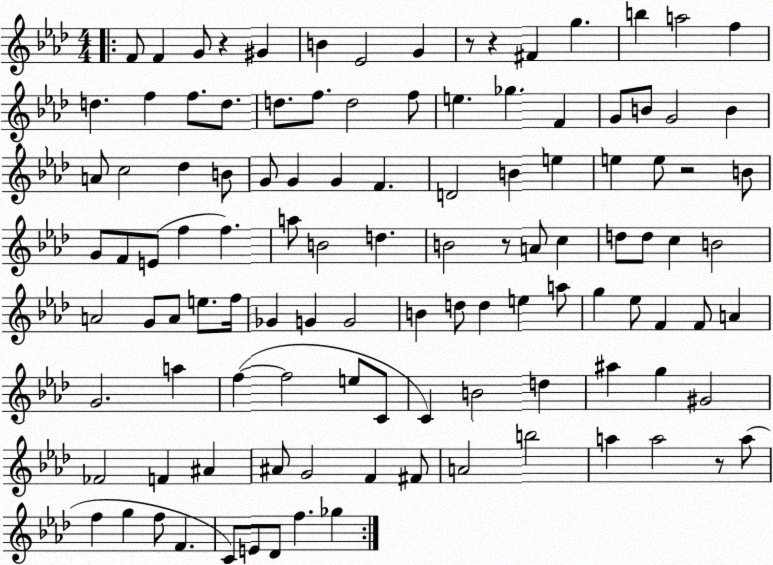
X:1
T:
M:4/4
L:1/8
K:Ab
|: F F2 G z2 ^G2 | =B2 E4 G2 | z z2 ^F2 g3 | =b2 =a4 f2 |
=d3 f2 f3/2 =d3/2 | =d3/2 f3/2 =d4 f | =e3 _g3 F2 | G =B G4 =B2 |
=A c4 d2 =B | G G2 G2 F3 | =D4 =B2 =e2 | =e2 =e z4 =B |
G F (=E f2 f3) | =a =B4 =d3 | =B4 z =A c2 | =d =d c2 =B4 |
=A4 G =A =e3/2 f/2 | _G2 =G2 =G4 | =B2 =d =d2 =e2 =a | g2 e F2 F =A2 |
G6 =a2 | (f2- f4 =e C | C2) =B4 =d2 | ^a2 g2 ^G4 |
_F4 =F2 ^A2 | ^A G4 F2 ^F | =A4 =b4 | =a2 =a4 z (=a |
f2 g2 f F3 | C) =E D f3 _g2 :|